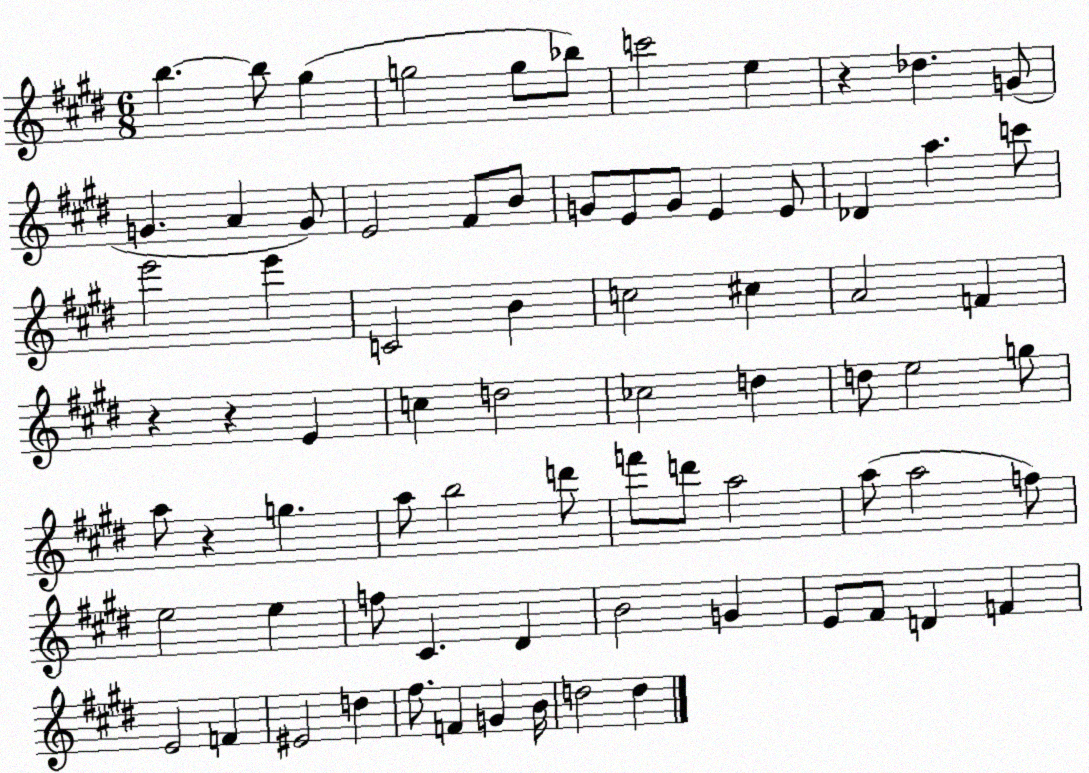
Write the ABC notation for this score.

X:1
T:
M:6/8
L:1/8
K:E
b3- b (g2 | =g4 =g _b) | =c'4 e2 | z2 _d3 (=G |
=G3 A2 =G) | E4 F B | =G E =G E2 E | _D2 a3 =c' |
e'4 e'2 | =C4 B2 | =c4 ^c2 | A4 =F2 |
z2 z2 E2 | =c2 =d4 | _c4 =d2 | =d e4 =g |
a z2 =g3 | a b4 =d' | =f' =d' a4 | (a a4 =f) |
e4 e2 | =f C3 D2 | B4 =G2 | E F =D2 =F2 |
E4 =F2 | ^E4 =d2 | f3/2 =F2 =G2 B/2 | =d4 =d2 |]